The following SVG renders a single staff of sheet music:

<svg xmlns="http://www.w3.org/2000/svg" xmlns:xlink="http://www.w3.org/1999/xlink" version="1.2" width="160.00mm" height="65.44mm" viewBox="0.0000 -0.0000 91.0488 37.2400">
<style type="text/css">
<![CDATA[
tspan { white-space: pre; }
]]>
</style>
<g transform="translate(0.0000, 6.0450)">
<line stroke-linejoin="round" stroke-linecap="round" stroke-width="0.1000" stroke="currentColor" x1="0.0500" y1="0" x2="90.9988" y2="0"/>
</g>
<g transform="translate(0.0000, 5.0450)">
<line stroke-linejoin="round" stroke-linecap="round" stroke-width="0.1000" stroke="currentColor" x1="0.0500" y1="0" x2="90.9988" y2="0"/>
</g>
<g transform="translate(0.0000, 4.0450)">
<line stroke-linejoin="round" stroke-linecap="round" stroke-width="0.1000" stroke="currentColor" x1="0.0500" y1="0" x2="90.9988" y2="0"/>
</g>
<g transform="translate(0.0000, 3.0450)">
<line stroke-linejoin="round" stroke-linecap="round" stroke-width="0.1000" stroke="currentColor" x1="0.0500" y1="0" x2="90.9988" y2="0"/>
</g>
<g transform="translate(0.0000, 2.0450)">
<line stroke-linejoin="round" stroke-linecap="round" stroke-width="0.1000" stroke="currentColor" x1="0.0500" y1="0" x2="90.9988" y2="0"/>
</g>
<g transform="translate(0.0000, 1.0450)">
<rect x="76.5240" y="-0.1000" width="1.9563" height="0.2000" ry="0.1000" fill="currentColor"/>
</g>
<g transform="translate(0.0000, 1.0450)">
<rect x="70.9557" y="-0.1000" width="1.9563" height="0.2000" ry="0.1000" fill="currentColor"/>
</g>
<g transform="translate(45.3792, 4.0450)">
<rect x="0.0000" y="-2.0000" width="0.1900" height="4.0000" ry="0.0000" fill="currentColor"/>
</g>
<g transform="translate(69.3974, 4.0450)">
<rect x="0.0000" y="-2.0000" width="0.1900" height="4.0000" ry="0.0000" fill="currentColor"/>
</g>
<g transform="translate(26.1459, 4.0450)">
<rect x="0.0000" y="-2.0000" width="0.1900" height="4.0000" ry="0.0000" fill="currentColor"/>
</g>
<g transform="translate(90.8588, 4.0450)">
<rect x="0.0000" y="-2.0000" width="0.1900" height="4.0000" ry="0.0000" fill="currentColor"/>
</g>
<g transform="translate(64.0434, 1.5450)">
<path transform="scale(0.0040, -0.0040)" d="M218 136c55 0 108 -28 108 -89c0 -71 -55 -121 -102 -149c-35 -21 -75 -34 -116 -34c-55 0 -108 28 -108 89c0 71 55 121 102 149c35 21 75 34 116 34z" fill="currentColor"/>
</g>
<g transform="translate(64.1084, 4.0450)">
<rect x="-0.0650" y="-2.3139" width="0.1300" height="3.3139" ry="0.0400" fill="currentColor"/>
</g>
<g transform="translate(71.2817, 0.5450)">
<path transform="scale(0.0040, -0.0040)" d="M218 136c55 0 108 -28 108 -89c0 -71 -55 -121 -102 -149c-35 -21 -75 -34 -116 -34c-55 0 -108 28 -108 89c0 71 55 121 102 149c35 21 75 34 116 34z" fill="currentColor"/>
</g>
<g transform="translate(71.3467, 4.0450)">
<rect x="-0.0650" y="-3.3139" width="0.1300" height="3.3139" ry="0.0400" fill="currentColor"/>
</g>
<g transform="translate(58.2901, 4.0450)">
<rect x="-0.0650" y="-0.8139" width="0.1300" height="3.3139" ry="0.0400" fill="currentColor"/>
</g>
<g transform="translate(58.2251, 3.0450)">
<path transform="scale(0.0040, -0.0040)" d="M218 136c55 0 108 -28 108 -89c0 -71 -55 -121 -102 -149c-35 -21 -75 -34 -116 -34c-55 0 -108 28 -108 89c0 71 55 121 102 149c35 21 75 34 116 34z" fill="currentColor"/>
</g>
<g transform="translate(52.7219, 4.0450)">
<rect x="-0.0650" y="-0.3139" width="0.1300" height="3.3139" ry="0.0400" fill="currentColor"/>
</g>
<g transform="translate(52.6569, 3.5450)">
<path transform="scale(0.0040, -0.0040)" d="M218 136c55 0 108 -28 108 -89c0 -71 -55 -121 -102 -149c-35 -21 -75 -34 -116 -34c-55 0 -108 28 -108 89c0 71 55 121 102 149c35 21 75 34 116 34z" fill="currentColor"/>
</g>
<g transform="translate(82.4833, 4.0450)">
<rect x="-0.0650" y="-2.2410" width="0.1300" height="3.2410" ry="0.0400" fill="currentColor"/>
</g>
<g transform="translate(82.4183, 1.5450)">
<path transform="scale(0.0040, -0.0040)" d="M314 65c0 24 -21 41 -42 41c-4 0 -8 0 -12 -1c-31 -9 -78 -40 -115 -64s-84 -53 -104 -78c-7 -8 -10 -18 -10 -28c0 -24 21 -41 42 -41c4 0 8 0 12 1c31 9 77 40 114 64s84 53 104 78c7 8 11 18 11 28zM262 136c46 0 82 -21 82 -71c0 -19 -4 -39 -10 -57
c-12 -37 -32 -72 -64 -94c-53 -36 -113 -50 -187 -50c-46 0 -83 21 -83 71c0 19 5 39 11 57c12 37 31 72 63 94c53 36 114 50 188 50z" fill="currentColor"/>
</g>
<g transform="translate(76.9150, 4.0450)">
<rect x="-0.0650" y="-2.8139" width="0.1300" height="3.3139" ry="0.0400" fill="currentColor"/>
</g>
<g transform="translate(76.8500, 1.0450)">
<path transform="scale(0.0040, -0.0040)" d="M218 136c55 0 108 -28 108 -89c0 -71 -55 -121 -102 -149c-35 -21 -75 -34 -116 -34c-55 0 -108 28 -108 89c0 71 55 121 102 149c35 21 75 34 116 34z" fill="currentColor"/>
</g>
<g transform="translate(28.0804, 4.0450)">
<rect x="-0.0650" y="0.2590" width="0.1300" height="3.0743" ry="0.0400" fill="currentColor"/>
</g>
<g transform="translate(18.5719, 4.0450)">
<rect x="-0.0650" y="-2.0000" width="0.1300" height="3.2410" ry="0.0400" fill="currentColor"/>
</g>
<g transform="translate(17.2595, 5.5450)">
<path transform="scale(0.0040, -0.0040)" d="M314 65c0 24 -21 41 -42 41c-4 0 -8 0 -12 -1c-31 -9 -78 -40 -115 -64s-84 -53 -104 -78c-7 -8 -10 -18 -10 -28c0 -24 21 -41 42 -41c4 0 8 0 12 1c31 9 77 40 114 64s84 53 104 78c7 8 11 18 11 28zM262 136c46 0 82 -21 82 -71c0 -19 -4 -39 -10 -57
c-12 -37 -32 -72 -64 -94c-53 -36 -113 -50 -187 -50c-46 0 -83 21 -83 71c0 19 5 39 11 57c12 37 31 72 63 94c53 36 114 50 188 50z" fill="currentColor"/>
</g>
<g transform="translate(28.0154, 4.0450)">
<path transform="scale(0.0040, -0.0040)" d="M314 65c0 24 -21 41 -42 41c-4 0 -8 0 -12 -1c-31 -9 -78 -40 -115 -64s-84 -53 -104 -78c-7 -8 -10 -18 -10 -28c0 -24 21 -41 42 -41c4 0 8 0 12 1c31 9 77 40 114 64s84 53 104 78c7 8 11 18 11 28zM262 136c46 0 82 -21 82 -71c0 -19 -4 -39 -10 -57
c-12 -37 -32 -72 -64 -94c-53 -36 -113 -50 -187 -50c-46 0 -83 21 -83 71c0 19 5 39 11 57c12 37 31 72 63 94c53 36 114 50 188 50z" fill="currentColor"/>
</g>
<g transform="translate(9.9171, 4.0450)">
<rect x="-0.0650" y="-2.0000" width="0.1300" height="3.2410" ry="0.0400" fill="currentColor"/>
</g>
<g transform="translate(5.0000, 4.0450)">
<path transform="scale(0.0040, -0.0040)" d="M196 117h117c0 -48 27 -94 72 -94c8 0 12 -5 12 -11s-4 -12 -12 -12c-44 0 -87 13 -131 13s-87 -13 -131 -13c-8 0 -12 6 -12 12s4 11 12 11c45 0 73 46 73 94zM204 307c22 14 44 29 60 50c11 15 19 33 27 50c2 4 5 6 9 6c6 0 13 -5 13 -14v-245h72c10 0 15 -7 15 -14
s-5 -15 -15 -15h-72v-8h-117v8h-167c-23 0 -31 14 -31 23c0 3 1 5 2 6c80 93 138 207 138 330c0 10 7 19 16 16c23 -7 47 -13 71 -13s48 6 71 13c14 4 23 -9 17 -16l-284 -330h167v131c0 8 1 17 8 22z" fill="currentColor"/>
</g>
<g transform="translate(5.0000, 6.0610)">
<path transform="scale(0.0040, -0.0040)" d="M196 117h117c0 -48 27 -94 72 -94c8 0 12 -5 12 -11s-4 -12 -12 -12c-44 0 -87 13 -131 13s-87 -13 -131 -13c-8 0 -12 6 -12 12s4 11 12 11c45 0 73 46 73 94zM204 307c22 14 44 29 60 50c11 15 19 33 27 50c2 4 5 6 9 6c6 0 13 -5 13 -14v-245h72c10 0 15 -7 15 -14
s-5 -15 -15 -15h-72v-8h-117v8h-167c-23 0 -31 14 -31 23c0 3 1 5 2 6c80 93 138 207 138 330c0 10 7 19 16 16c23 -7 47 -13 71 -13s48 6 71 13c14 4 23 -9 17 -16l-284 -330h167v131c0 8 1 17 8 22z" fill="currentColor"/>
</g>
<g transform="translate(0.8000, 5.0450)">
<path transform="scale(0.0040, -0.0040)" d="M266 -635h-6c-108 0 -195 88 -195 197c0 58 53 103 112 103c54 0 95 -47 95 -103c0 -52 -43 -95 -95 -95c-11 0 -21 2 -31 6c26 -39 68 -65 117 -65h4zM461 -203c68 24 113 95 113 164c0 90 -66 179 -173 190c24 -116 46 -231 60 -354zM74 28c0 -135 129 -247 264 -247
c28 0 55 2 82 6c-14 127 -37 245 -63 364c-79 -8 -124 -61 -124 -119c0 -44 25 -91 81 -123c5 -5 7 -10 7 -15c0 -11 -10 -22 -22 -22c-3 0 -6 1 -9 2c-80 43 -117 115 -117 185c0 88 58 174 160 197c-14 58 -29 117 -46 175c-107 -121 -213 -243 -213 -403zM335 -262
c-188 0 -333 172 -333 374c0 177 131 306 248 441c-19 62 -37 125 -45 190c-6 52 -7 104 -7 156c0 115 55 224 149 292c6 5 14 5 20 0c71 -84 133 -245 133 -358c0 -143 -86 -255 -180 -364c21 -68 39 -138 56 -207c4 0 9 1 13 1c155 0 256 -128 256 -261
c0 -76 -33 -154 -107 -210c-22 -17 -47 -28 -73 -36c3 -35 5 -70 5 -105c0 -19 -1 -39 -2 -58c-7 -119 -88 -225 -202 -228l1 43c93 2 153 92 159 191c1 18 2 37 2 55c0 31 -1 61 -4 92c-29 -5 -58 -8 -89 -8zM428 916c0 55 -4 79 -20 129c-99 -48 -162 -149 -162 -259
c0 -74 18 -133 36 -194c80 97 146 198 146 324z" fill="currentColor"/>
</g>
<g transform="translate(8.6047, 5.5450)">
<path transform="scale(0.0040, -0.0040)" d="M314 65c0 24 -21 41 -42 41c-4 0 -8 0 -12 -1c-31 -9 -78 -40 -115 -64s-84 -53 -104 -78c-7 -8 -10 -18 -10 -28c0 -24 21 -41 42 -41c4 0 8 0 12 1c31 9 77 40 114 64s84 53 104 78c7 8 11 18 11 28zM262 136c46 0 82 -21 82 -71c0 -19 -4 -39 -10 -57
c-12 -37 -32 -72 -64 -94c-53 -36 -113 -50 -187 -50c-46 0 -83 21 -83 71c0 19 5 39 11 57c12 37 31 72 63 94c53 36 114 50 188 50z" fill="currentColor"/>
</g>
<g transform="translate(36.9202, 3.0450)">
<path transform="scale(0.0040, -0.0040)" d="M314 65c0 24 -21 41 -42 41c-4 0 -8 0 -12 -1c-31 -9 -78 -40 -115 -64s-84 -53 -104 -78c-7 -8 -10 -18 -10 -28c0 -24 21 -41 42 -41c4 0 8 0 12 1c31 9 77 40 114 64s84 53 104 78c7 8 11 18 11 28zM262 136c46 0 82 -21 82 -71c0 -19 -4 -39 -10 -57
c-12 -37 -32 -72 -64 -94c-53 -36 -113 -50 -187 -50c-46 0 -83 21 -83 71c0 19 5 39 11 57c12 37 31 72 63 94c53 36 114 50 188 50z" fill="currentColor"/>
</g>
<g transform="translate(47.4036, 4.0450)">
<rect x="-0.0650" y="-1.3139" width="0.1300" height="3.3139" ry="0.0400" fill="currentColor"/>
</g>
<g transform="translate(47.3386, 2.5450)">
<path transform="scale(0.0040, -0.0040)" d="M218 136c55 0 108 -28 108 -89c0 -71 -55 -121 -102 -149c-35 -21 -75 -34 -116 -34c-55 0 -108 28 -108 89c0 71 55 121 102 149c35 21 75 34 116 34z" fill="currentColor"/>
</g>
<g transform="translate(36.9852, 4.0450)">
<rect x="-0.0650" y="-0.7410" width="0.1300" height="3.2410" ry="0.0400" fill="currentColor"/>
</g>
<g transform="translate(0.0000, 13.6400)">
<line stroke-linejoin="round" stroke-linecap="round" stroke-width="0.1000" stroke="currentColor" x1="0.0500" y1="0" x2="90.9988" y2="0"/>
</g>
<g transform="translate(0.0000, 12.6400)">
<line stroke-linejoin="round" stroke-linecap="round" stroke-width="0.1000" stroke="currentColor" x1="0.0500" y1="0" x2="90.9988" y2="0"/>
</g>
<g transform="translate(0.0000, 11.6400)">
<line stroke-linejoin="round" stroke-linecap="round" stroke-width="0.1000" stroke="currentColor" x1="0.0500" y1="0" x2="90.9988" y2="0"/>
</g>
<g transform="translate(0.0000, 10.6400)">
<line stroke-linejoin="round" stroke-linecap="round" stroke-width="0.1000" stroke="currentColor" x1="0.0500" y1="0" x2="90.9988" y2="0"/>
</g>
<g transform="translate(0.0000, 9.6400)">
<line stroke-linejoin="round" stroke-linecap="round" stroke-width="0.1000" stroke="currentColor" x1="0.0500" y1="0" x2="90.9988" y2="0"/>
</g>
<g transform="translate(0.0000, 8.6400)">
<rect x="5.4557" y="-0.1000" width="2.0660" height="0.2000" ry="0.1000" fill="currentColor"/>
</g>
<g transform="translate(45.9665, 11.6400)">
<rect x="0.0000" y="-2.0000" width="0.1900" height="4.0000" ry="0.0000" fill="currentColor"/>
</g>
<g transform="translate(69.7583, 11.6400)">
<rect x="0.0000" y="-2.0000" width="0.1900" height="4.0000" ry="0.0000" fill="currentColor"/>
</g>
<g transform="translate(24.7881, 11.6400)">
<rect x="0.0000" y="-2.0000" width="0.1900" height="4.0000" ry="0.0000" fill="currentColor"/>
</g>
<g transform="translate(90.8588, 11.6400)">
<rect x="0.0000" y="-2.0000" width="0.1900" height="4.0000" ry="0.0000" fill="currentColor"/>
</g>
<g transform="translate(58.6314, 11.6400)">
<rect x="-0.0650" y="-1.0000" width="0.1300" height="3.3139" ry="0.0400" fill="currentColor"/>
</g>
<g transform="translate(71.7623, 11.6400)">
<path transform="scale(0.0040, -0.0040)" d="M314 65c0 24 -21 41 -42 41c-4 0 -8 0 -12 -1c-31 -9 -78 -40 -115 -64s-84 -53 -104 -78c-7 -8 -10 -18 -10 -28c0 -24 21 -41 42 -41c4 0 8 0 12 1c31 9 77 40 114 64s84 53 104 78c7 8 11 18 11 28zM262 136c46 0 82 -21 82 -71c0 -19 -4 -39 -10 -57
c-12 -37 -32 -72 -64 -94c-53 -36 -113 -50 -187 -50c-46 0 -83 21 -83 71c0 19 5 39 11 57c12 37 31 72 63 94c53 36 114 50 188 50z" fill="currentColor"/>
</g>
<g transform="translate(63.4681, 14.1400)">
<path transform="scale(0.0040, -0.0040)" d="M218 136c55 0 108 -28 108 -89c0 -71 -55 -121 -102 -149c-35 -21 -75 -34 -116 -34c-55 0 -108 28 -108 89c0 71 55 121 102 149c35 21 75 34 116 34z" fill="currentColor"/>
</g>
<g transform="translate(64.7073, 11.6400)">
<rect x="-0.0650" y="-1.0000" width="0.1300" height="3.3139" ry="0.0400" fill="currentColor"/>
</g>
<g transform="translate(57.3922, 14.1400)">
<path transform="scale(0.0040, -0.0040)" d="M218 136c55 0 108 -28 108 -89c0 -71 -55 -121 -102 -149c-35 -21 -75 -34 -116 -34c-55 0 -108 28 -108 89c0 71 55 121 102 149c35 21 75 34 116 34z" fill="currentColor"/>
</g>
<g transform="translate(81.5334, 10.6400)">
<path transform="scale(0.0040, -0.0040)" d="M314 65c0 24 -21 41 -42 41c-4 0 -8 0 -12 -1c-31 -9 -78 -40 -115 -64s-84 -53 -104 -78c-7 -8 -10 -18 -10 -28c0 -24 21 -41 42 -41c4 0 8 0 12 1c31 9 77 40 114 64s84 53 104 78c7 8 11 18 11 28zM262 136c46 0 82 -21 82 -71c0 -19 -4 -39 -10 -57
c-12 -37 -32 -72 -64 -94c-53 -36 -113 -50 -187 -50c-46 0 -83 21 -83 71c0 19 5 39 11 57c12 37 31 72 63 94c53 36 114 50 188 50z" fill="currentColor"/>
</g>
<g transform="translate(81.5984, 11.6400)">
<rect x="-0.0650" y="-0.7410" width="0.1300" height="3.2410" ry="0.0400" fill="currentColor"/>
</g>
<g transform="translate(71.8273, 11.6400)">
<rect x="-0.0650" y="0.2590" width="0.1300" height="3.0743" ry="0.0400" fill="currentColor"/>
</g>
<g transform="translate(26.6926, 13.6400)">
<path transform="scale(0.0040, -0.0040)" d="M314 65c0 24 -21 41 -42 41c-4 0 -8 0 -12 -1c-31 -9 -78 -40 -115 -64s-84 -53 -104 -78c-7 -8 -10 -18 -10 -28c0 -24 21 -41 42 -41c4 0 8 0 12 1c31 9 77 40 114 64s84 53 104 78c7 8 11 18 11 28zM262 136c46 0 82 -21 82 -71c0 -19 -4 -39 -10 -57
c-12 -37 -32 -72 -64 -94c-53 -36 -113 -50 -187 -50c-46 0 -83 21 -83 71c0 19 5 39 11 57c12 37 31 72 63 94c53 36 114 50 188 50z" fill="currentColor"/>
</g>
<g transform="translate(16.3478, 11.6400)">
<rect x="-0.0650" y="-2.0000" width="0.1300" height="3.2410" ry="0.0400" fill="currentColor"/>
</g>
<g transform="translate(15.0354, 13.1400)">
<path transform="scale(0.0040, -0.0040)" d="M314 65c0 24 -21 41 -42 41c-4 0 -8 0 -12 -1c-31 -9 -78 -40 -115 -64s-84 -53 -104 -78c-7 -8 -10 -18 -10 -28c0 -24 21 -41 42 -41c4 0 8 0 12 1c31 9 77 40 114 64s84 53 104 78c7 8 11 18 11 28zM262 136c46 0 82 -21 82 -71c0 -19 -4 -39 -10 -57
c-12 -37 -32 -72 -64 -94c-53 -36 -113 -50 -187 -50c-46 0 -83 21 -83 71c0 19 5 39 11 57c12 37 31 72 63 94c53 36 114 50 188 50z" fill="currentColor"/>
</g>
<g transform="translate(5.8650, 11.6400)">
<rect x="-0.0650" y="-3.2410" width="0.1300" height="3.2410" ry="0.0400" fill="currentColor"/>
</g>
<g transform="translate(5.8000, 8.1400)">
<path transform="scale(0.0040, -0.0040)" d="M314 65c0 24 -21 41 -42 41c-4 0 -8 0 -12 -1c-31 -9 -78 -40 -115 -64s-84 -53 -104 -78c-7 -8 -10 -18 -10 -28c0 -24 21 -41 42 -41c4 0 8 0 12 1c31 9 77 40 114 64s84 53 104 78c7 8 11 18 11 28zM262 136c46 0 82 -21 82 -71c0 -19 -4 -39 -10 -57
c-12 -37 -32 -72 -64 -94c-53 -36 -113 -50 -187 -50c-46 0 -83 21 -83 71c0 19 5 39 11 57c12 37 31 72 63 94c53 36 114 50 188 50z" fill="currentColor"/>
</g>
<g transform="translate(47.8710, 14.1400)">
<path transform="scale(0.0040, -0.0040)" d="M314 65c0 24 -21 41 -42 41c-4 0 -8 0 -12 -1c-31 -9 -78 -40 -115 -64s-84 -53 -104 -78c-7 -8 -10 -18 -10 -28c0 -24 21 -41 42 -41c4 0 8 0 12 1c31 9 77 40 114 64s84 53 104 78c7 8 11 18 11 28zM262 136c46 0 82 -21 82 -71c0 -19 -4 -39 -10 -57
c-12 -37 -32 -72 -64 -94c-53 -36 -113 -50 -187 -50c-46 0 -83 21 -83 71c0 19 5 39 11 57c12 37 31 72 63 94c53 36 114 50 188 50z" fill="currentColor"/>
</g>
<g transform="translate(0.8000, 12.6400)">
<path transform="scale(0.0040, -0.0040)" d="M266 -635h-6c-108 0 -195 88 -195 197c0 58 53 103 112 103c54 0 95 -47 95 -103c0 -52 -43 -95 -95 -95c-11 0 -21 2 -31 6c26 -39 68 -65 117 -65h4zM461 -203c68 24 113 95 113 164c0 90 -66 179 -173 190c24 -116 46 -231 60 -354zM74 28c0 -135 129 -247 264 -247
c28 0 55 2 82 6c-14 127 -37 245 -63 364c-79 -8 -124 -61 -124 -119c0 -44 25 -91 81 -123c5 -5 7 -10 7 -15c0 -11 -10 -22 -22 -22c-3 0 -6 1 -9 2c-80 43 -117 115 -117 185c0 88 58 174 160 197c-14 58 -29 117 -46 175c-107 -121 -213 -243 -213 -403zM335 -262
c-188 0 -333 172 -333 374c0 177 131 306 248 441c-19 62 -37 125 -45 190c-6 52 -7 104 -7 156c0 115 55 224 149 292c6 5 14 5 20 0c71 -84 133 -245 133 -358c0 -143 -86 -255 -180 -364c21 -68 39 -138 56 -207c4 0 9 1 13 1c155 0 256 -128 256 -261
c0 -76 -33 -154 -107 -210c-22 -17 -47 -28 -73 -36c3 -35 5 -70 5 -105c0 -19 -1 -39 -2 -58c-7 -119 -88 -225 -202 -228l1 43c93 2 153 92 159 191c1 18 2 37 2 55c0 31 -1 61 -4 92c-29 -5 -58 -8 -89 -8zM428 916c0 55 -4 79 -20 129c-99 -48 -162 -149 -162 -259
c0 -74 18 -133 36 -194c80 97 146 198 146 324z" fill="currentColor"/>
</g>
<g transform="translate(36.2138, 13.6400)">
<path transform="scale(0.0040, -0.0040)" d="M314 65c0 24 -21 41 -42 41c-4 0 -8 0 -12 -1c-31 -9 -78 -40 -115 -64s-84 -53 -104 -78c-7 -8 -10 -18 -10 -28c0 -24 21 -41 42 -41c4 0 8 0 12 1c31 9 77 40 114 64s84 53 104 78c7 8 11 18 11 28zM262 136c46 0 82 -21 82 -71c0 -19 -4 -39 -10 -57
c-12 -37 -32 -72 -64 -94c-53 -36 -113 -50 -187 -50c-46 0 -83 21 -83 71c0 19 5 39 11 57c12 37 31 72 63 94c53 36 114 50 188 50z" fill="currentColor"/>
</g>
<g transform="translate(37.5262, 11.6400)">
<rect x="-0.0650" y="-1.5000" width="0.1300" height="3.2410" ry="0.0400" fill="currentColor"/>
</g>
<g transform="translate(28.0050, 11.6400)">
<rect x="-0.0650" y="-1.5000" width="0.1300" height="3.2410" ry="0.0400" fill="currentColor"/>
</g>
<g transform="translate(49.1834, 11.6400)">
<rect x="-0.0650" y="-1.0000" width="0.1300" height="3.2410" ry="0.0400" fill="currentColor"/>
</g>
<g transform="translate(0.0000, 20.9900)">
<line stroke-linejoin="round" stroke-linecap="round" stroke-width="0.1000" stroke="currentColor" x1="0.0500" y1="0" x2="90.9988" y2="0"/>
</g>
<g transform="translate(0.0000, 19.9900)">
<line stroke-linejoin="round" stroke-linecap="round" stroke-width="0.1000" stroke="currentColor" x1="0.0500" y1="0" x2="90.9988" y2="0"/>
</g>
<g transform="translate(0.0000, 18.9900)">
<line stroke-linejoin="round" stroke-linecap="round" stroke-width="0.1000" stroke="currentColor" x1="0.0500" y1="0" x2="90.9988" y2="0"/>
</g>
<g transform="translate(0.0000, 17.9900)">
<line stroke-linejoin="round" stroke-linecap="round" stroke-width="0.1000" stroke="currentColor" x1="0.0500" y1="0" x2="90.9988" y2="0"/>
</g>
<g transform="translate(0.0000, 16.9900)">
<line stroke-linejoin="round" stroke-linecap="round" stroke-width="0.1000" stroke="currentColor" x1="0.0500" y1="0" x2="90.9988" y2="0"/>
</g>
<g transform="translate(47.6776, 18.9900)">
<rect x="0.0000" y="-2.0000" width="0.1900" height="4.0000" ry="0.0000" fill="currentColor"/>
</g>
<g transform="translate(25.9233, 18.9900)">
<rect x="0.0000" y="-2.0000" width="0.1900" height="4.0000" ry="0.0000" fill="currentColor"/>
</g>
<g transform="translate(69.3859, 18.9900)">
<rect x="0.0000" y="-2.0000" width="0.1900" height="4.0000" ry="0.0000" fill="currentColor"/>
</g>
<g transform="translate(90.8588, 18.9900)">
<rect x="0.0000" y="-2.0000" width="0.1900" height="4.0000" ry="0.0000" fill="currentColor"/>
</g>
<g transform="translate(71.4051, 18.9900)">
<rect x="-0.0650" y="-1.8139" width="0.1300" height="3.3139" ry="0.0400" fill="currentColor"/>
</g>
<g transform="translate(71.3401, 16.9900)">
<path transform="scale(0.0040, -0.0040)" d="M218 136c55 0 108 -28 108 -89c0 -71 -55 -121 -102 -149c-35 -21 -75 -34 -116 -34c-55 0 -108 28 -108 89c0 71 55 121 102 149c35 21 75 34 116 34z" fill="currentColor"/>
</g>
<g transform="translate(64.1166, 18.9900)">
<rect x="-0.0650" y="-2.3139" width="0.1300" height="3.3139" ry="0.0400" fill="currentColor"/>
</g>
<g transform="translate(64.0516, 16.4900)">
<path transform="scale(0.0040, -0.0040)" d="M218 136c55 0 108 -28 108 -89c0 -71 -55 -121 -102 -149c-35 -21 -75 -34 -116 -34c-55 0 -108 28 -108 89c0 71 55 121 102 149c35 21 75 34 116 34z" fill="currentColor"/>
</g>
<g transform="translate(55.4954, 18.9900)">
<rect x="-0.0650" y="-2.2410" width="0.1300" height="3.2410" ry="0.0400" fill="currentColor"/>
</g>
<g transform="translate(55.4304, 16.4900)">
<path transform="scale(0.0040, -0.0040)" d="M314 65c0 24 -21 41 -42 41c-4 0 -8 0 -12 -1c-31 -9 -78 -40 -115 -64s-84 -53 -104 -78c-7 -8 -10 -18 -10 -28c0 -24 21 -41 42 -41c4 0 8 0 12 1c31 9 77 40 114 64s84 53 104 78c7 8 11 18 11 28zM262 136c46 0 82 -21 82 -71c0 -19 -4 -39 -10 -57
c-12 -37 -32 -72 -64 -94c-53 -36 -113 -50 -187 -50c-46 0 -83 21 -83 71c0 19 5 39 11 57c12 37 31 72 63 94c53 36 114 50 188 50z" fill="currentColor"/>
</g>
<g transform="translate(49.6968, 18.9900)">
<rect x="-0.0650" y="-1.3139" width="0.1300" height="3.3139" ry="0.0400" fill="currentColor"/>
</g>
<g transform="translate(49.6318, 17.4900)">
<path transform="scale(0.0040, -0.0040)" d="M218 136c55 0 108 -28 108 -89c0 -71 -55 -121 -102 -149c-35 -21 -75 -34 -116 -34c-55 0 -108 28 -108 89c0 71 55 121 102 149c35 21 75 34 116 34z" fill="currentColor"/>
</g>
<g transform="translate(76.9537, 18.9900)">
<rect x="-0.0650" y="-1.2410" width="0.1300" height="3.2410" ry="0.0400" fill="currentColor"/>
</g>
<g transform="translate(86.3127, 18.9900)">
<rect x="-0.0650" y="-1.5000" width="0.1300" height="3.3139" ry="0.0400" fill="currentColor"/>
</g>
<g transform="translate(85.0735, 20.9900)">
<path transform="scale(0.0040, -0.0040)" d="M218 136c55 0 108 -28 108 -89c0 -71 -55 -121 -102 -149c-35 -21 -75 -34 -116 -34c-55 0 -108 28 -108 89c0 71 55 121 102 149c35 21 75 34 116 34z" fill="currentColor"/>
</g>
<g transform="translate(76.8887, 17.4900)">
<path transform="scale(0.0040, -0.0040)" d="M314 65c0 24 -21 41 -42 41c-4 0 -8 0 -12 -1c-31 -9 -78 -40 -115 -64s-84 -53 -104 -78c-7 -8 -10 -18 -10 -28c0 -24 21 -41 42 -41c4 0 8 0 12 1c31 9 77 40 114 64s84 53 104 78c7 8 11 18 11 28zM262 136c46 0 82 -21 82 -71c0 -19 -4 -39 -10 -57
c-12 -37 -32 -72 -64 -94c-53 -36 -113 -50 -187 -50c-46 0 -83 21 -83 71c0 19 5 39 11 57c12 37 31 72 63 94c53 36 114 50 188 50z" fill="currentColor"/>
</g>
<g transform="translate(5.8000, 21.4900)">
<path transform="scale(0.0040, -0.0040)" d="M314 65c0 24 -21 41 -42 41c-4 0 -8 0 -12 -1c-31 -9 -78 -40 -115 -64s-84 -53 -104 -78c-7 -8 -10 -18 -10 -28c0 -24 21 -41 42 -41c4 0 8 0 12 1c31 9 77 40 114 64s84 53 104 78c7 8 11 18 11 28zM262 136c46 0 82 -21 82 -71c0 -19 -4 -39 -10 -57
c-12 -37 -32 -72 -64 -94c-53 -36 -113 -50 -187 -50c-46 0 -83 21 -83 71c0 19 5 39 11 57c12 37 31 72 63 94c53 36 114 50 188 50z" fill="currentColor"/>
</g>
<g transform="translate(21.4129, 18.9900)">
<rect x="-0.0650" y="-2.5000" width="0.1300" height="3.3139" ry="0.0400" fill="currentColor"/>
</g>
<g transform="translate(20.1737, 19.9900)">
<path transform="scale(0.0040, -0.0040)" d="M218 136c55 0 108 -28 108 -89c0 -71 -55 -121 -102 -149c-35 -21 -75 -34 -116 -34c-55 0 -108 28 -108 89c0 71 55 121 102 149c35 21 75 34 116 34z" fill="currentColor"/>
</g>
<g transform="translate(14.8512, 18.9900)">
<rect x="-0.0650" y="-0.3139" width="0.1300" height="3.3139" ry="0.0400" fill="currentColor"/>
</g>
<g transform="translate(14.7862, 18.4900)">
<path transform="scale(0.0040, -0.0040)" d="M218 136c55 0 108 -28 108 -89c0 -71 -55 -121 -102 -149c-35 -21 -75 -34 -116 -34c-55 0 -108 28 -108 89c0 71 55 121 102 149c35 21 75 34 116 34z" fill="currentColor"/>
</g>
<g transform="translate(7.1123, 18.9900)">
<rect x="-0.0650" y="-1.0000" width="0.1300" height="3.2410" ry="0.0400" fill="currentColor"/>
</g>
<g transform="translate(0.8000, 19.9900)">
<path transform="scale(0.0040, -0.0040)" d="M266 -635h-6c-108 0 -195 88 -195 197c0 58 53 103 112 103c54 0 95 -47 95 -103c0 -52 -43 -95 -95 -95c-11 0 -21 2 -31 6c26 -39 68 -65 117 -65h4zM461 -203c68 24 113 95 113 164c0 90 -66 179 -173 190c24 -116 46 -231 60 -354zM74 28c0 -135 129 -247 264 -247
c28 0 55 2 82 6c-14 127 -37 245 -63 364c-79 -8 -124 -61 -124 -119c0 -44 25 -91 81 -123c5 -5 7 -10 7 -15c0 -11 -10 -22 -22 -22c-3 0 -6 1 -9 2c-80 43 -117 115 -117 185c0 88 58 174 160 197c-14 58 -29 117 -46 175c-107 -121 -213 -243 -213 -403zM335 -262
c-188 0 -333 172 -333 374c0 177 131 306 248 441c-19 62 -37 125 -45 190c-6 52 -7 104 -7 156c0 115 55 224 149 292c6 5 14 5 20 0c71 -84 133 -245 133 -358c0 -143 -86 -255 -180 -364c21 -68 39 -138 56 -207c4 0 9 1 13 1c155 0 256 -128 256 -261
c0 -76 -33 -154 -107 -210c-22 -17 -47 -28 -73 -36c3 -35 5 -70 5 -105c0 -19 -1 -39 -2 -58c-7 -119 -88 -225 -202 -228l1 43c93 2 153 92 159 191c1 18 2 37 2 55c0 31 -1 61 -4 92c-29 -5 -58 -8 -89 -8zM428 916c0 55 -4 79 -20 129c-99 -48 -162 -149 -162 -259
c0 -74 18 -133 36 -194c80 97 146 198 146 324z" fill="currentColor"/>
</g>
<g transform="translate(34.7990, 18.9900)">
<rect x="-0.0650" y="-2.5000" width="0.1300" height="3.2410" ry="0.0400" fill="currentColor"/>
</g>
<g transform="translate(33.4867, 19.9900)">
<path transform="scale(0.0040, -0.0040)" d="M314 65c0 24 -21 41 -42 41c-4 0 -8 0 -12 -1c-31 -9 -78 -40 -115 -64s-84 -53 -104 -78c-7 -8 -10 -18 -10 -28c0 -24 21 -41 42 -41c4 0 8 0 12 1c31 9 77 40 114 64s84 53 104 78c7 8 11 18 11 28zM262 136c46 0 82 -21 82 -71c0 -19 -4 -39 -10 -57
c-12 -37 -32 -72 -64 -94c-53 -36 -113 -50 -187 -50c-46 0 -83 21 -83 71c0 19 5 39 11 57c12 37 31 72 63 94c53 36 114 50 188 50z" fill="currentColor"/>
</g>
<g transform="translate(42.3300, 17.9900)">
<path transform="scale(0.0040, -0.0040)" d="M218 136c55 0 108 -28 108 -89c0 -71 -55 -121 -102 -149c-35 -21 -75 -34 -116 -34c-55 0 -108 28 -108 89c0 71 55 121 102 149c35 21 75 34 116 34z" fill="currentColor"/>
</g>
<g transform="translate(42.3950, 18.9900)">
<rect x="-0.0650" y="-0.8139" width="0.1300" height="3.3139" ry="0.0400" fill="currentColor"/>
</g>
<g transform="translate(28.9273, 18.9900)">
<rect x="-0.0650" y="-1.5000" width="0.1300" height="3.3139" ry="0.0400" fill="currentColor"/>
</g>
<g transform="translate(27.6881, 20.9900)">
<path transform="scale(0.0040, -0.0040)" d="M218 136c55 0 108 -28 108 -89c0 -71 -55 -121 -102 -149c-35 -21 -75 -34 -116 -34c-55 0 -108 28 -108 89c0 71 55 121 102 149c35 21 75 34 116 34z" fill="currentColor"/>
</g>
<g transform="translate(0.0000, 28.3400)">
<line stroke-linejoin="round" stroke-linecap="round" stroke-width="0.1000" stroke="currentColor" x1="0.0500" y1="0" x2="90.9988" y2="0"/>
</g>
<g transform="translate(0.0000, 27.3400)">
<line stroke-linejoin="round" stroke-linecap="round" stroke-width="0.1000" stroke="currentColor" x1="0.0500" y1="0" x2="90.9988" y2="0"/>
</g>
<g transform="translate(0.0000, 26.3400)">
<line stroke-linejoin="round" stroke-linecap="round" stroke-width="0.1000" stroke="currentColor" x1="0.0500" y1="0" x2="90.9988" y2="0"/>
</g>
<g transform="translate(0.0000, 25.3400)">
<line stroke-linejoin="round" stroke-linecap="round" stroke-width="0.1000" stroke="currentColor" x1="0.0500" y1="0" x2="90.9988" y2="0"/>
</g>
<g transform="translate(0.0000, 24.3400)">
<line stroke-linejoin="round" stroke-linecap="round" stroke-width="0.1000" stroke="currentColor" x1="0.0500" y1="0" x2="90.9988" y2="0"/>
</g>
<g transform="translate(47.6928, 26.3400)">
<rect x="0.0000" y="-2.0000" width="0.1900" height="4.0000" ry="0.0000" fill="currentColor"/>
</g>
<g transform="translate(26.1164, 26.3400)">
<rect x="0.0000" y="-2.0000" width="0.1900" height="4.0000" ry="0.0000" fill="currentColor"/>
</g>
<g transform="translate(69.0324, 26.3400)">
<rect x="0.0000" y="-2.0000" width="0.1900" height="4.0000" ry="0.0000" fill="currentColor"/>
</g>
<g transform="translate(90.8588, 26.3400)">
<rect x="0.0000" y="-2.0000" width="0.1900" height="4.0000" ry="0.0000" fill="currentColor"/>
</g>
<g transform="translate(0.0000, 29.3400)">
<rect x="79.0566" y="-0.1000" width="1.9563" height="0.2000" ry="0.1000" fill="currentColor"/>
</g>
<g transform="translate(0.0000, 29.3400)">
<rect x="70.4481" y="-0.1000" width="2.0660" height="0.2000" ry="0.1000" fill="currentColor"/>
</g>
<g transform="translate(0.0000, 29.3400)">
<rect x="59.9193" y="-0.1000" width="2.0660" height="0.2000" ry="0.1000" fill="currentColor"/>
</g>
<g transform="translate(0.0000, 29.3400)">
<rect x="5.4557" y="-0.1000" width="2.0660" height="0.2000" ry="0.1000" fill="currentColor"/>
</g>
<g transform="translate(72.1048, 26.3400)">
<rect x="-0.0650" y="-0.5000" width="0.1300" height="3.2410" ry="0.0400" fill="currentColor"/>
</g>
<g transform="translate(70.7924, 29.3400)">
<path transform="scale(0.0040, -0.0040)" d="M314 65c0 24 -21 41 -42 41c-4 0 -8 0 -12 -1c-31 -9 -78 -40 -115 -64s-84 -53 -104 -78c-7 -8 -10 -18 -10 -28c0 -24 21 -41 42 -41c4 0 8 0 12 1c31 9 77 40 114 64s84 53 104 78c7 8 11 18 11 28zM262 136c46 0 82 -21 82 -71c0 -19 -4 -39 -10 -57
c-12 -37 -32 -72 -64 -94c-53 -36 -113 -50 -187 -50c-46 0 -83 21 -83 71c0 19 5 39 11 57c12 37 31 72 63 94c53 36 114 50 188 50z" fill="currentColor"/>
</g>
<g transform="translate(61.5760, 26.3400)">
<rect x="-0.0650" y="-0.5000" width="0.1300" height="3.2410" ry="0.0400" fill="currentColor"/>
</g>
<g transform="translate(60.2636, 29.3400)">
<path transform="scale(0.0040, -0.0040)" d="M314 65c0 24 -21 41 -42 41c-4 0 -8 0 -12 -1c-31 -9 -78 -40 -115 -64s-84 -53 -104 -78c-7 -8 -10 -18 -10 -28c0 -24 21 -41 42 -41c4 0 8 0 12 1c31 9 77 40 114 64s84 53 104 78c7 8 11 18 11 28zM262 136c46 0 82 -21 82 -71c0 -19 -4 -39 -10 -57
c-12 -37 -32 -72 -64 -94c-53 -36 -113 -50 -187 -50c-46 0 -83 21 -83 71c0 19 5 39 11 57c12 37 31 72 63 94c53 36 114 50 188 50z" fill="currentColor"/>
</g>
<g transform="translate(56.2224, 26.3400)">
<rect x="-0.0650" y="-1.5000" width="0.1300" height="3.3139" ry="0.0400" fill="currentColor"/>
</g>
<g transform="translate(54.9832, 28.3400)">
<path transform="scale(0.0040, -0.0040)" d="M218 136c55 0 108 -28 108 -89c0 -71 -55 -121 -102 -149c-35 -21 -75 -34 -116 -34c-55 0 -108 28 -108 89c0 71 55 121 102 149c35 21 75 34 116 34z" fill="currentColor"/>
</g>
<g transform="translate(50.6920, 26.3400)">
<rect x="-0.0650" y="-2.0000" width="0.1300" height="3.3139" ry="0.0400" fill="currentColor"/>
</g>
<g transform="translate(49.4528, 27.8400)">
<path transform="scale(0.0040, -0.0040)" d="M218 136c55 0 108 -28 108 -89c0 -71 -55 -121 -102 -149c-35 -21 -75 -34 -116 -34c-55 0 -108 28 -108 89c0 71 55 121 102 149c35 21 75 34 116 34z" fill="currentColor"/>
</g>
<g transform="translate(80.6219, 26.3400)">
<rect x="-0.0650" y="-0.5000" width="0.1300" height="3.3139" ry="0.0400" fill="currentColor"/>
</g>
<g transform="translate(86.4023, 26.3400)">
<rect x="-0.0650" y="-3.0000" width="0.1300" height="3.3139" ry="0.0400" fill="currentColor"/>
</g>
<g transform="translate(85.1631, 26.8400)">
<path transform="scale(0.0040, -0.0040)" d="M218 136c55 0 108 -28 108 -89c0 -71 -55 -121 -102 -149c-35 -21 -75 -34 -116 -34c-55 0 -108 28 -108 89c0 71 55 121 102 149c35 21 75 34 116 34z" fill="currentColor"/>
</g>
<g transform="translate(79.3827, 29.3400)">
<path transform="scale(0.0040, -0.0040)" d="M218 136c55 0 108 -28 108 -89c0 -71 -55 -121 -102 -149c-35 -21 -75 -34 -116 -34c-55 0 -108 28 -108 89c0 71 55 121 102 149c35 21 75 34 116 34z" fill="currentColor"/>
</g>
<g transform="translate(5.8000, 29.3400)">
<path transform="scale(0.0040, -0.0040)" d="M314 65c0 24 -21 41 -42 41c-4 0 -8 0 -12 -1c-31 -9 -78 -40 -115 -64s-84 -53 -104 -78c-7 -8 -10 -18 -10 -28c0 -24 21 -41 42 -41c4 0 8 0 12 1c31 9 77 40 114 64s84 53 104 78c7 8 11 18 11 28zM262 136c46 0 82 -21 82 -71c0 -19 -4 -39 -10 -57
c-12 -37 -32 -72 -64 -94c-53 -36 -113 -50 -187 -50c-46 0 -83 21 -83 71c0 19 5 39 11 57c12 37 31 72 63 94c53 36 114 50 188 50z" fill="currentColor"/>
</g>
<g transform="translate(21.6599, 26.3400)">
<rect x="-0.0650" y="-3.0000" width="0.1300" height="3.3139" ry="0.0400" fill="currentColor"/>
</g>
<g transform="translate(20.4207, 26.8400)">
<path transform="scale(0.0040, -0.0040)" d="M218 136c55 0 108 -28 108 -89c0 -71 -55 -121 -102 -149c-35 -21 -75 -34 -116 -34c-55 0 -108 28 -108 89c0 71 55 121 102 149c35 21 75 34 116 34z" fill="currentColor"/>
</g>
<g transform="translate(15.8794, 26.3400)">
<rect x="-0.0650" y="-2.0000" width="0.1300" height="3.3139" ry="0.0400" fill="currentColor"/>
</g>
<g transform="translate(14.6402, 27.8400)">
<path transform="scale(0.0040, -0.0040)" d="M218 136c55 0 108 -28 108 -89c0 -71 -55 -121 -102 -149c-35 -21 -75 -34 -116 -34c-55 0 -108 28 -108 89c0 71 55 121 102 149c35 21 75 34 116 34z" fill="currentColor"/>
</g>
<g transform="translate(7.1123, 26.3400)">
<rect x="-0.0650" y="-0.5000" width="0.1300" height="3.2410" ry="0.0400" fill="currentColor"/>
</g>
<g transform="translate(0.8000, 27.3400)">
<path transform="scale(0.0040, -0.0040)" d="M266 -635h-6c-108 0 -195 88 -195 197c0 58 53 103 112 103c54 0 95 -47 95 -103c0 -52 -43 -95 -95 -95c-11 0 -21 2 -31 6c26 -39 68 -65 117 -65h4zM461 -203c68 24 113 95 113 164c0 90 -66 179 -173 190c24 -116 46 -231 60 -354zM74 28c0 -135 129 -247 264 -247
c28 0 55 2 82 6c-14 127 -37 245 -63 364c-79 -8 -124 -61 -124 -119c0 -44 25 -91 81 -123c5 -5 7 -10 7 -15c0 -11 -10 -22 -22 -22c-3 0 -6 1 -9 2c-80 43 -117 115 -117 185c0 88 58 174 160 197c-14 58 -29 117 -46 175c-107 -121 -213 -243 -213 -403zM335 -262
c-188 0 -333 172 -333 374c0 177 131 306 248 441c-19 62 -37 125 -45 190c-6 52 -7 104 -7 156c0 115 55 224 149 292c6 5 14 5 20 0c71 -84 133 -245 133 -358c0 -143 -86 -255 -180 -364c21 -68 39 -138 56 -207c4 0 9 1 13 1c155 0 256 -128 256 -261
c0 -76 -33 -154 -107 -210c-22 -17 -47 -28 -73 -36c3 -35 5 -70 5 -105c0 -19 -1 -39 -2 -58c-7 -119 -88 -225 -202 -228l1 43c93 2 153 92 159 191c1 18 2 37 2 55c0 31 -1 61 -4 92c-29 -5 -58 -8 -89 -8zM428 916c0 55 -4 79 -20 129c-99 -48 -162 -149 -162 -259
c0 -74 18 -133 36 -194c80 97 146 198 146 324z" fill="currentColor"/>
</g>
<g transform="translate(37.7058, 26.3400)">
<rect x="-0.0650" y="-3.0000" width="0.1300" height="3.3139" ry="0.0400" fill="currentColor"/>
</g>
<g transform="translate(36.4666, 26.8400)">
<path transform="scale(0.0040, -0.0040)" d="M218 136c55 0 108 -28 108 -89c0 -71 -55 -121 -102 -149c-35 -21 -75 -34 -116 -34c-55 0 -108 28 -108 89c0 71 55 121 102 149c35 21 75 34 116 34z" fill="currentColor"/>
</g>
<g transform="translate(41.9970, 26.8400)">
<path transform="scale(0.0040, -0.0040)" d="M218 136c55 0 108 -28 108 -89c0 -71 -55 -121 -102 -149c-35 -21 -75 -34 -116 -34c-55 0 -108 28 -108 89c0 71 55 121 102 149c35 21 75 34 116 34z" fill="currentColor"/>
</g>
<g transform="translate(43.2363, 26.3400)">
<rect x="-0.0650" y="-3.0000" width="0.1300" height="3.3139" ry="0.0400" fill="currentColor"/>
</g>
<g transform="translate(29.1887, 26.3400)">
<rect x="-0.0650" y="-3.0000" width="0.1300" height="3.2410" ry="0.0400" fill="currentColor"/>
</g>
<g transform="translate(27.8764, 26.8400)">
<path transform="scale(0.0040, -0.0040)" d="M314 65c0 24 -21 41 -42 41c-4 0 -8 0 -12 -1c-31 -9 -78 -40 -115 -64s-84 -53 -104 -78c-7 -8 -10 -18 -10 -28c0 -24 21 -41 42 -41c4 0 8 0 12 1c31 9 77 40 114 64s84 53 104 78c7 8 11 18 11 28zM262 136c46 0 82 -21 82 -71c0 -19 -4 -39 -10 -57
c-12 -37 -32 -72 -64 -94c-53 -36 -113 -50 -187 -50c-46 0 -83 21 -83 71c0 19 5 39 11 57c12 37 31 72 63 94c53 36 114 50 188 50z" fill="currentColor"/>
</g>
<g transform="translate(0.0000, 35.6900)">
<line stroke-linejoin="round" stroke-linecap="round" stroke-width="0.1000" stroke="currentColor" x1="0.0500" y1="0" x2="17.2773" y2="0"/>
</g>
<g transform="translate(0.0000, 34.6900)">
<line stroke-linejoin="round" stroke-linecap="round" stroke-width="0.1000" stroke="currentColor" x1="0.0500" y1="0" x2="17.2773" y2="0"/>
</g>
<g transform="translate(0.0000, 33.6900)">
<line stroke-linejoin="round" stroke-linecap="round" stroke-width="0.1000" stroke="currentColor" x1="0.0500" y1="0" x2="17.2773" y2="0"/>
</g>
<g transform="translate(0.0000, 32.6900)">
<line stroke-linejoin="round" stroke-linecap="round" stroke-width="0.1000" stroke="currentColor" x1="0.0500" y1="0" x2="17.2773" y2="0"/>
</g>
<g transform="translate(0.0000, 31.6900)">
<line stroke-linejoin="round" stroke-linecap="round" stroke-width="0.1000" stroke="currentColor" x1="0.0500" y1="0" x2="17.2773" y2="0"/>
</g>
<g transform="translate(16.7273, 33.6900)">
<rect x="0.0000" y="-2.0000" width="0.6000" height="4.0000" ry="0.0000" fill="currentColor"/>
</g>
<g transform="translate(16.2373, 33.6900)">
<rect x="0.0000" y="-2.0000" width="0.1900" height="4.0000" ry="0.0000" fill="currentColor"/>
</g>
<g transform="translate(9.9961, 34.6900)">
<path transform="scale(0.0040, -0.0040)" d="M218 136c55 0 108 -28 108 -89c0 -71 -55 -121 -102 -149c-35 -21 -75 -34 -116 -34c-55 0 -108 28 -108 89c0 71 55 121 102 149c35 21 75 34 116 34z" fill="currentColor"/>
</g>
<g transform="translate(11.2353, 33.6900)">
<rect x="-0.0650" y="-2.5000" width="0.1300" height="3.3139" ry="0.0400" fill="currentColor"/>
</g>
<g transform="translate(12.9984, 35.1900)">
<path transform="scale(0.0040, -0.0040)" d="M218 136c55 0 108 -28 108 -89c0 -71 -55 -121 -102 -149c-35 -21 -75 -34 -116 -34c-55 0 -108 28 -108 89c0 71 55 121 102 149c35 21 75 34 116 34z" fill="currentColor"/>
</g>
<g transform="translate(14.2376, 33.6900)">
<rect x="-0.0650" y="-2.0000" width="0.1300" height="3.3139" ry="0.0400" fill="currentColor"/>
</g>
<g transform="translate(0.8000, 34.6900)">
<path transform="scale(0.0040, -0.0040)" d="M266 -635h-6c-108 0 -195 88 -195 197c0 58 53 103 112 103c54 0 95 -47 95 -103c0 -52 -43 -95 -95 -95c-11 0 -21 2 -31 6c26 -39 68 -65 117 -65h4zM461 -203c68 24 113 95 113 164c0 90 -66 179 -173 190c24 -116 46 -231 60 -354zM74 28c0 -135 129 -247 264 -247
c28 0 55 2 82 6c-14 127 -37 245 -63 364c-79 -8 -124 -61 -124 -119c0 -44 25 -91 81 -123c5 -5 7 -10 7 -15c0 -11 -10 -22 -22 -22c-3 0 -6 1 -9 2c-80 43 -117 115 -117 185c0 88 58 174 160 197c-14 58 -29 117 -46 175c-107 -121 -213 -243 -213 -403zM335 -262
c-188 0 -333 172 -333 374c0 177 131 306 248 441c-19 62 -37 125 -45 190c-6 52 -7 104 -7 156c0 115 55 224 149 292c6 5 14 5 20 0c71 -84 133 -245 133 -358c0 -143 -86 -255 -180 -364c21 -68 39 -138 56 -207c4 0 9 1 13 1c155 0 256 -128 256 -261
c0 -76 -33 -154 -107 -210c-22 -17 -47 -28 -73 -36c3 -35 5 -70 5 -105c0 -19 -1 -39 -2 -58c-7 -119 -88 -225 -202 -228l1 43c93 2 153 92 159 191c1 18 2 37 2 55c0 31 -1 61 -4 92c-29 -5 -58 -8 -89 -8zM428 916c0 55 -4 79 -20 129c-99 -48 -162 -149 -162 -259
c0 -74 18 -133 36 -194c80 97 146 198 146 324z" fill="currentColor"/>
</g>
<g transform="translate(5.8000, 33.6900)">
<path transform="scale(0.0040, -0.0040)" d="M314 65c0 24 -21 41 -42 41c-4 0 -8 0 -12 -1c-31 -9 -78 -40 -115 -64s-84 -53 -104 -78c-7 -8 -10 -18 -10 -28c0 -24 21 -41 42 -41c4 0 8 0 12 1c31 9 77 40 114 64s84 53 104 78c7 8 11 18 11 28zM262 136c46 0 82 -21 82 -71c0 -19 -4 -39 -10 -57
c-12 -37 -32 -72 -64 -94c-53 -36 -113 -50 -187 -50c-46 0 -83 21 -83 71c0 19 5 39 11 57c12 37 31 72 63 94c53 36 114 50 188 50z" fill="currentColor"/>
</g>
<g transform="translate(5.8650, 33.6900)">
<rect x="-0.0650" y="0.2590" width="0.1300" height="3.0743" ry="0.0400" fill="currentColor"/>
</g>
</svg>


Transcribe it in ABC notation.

X:1
T:
M:4/4
L:1/8
K:C
F4 F4 | B4 d4 | e2 c2 d2 g2 | b2 a2 g4 |
b4 F4 | E4 E4 | D4 D2 D2 | B4 d4 |
D4 c2 G2 | E2 G4 d2 | e2 g4 g2 | f2 e4 E2 |
C4 F2 A2 | A4 A2 A2 | F2 E2 C4 | C4 C2 A2 |
B4 G2 F2 |]